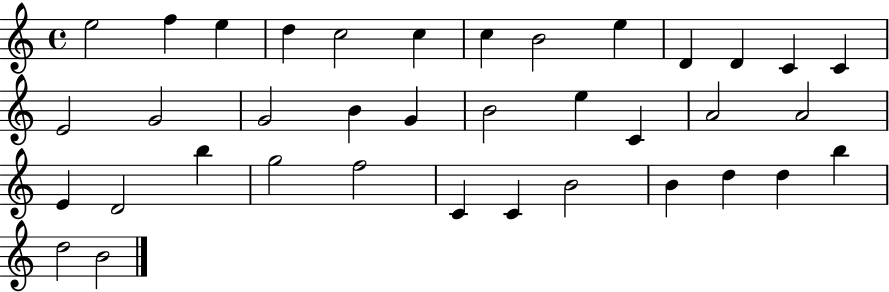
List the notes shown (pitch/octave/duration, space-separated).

E5/h F5/q E5/q D5/q C5/h C5/q C5/q B4/h E5/q D4/q D4/q C4/q C4/q E4/h G4/h G4/h B4/q G4/q B4/h E5/q C4/q A4/h A4/h E4/q D4/h B5/q G5/h F5/h C4/q C4/q B4/h B4/q D5/q D5/q B5/q D5/h B4/h